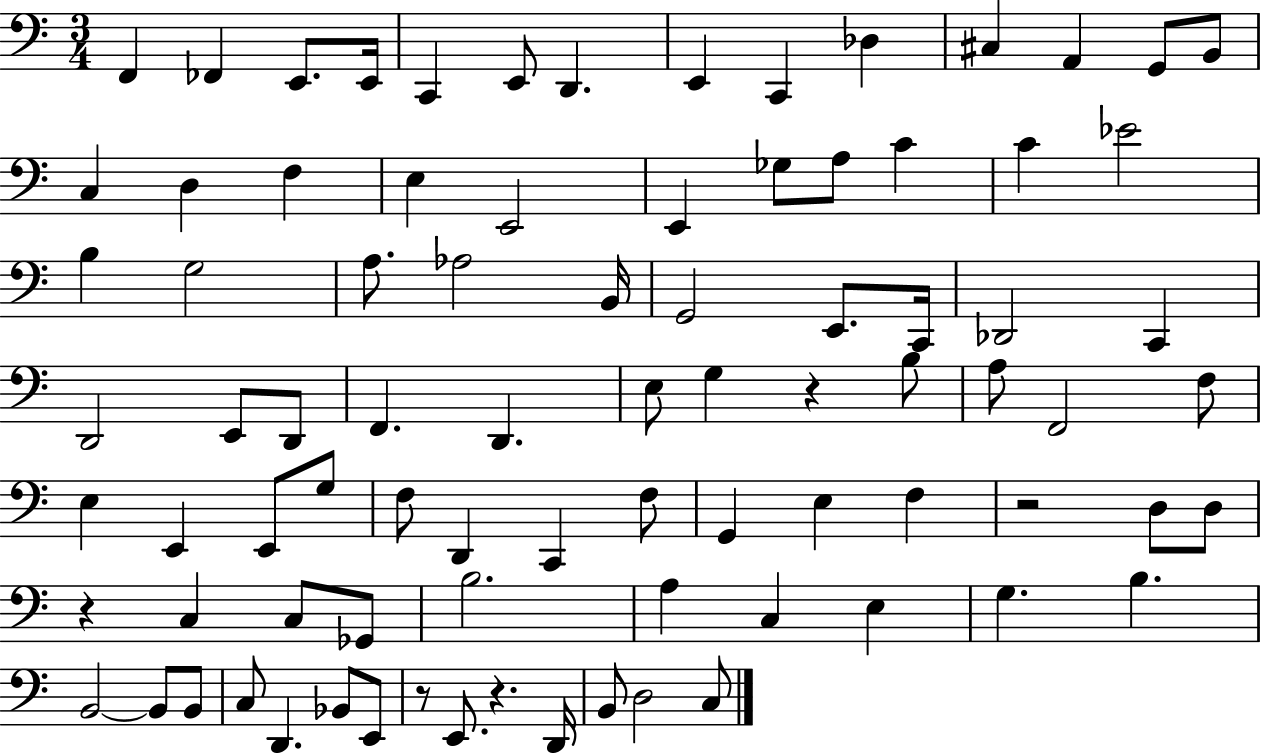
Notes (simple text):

F2/q Fb2/q E2/e. E2/s C2/q E2/e D2/q. E2/q C2/q Db3/q C#3/q A2/q G2/e B2/e C3/q D3/q F3/q E3/q E2/h E2/q Gb3/e A3/e C4/q C4/q Eb4/h B3/q G3/h A3/e. Ab3/h B2/s G2/h E2/e. C2/s Db2/h C2/q D2/h E2/e D2/e F2/q. D2/q. E3/e G3/q R/q B3/e A3/e F2/h F3/e E3/q E2/q E2/e G3/e F3/e D2/q C2/q F3/e G2/q E3/q F3/q R/h D3/e D3/e R/q C3/q C3/e Gb2/e B3/h. A3/q C3/q E3/q G3/q. B3/q. B2/h B2/e B2/e C3/e D2/q. Bb2/e E2/e R/e E2/e. R/q. D2/s B2/e D3/h C3/e